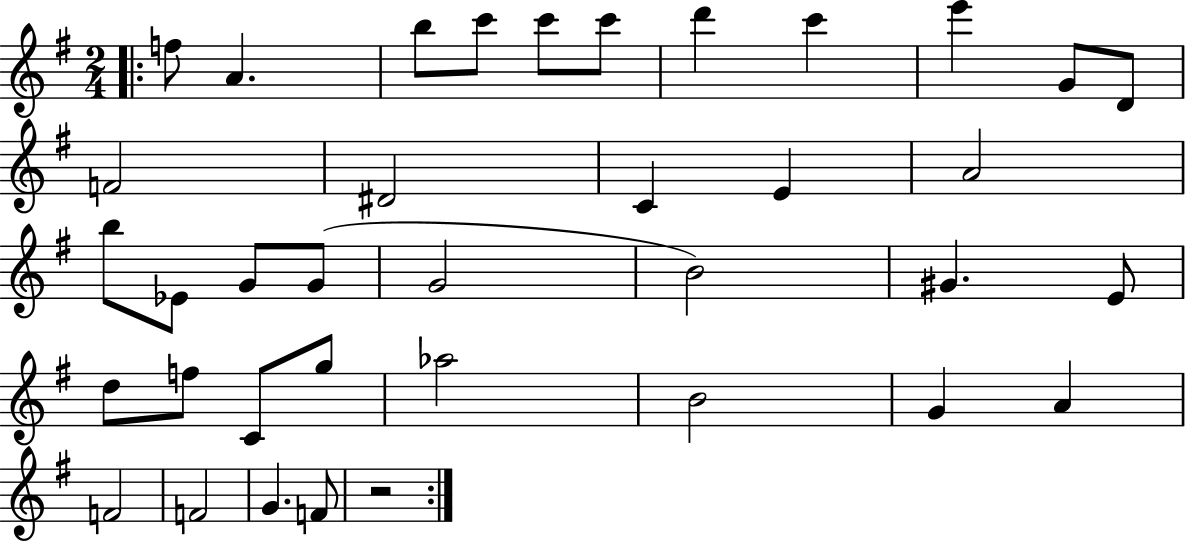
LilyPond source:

{
  \clef treble
  \numericTimeSignature
  \time 2/4
  \key g \major
  \repeat volta 2 { \bar ".|:" f''8 a'4. | b''8 c'''8 c'''8 c'''8 | d'''4 c'''4 | e'''4 g'8 d'8 | \break f'2 | dis'2 | c'4 e'4 | a'2 | \break b''8 ees'8 g'8 g'8( | g'2 | b'2) | gis'4. e'8 | \break d''8 f''8 c'8 g''8 | aes''2 | b'2 | g'4 a'4 | \break f'2 | f'2 | g'4. f'8 | r2 | \break }
}